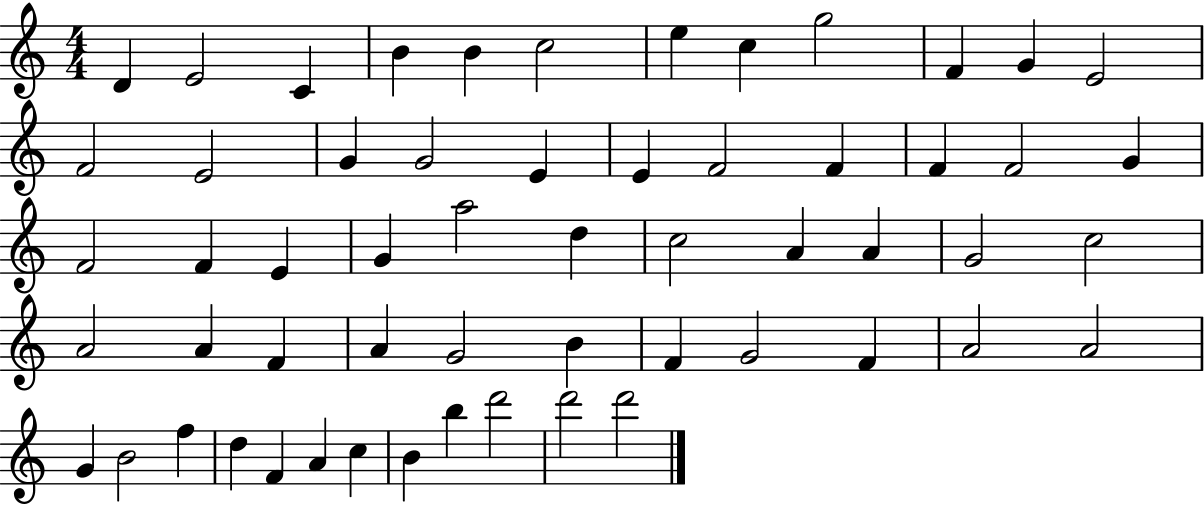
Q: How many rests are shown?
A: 0